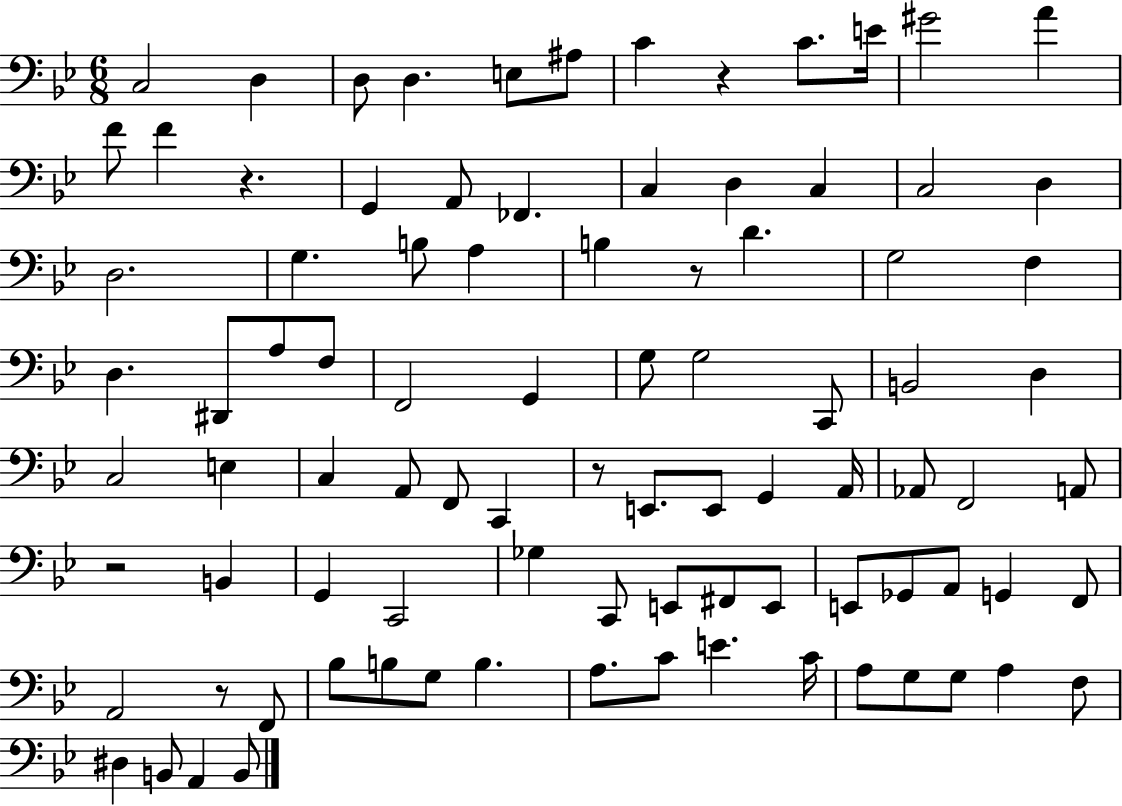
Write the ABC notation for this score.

X:1
T:
M:6/8
L:1/8
K:Bb clef=bass
C,4 D,2 | D, D,3 =E, ^A, | C2 z2 C3/2 =E/2 | ^G4 A2 |
F F2 z3 | G,,2 A,, _F,,3 | C,2 D,2 C,2 | C,4 D,2 |
D,6 | G,3 =B, A,2 | =B,2 z D3 | G,4 F,2 |
D,3 ^D,, A, F, | F,,4 G,,2 | G, G,4 C,, | =B,,4 D,2 |
C,4 =E,2 | C,2 A,, F,, C,,2 | z =E,,3/2 =E,, G,,2 A,,/2 | _A,, F,,4 =A,, |
z4 =B,,2 | G,,2 C,,4 | _G,2 C,, =E,, ^F,, =E,, | =E,, _G,, A,, =G,,2 F,, |
A,,4 z F,, | B, =B, G, =B,3 | A,3/2 C =E3 C/2 | A, G, G, A,2 F, |
^D,2 =B,, A,,2 =B,, |]